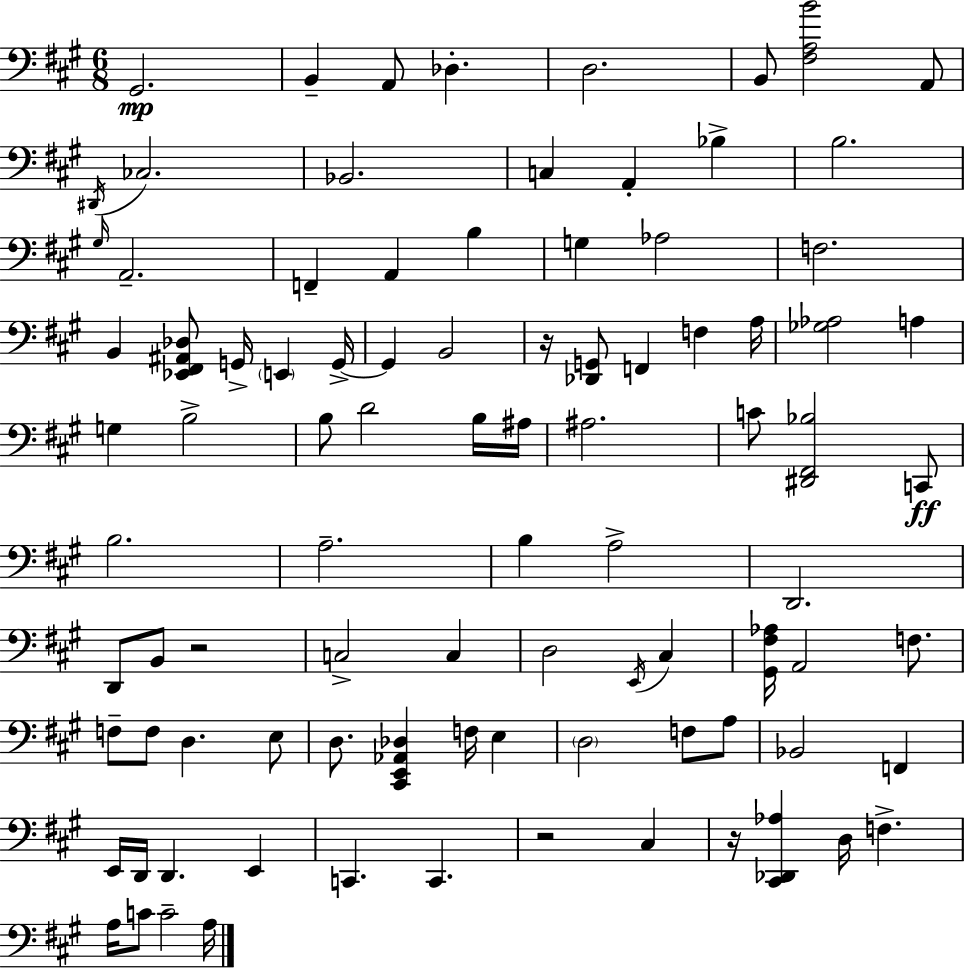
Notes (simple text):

G#2/h. B2/q A2/e Db3/q. D3/h. B2/e [F#3,A3,B4]/h A2/e {D#2/s} Cb3/h. Bb2/h. C3/q A2/q Bb3/q B3/h. {G#3/s} A2/h. F2/q A2/q B3/q G3/q Ab3/h F3/h. B2/q [Eb2,F#2,A#2,Db3]/e G2/s E2/q G2/s G2/q B2/h R/s [Db2,G2]/e F2/q F3/q A3/s [Gb3,Ab3]/h A3/q G3/q B3/h B3/e D4/h B3/s A#3/s A#3/h. C4/e [D#2,F#2,Bb3]/h C2/e B3/h. A3/h. B3/q A3/h D2/h. D2/e B2/e R/h C3/h C3/q D3/h {E2/s} C#3/q [G#2,F#3,Ab3]/s A2/h F3/e. F3/e F3/e D3/q. E3/e D3/e. [C#2,E2,Ab2,Db3]/q F3/s E3/q D3/h F3/e A3/e Bb2/h F2/q E2/s D2/s D2/q. E2/q C2/q. C2/q. R/h C#3/q R/s [C#2,Db2,Ab3]/q D3/s F3/q. A3/s C4/e C4/h A3/s